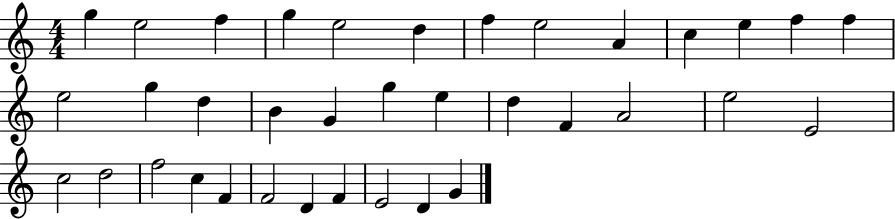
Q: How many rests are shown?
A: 0